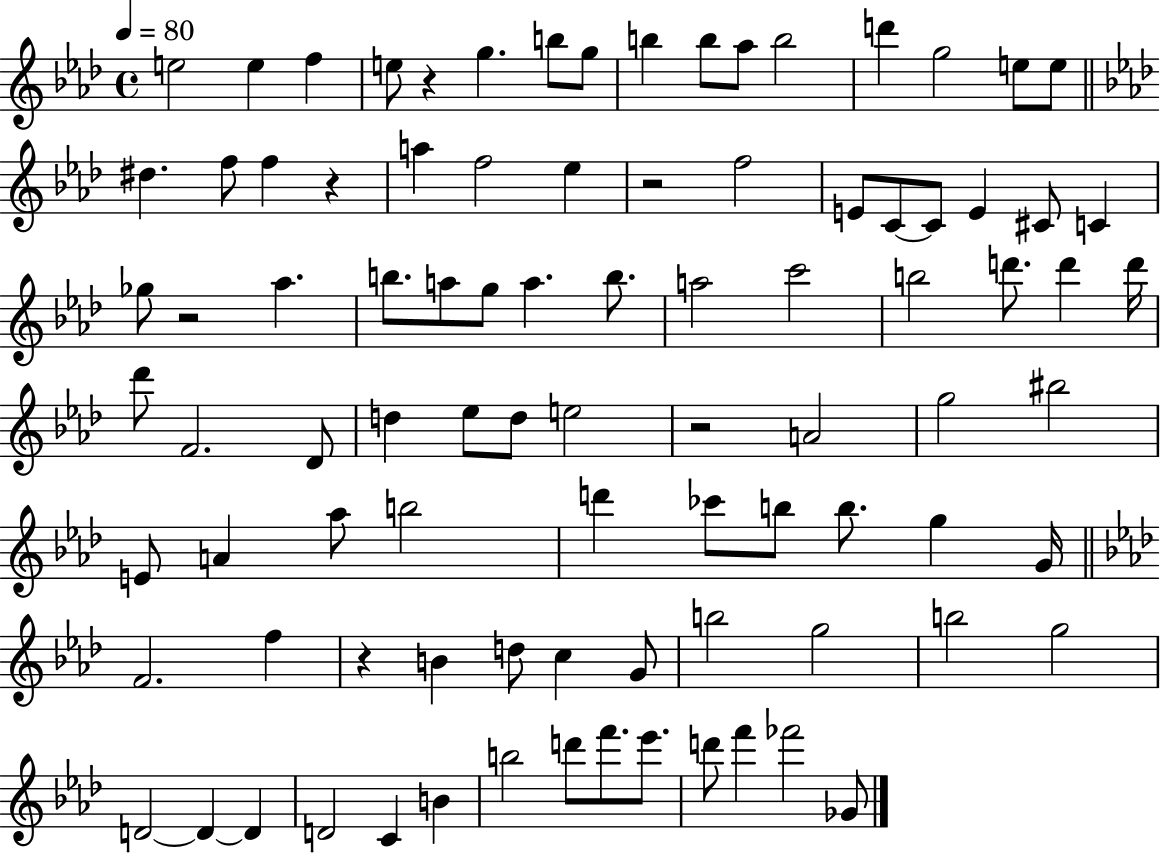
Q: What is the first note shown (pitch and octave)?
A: E5